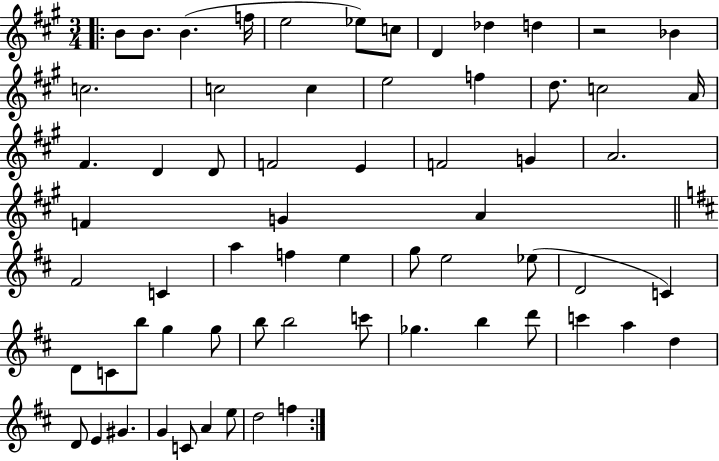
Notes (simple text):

B4/e B4/e. B4/q. F5/s E5/h Eb5/e C5/e D4/q Db5/q D5/q R/h Bb4/q C5/h. C5/h C5/q E5/h F5/q D5/e. C5/h A4/s F#4/q. D4/q D4/e F4/h E4/q F4/h G4/q A4/h. F4/q G4/q A4/q F#4/h C4/q A5/q F5/q E5/q G5/e E5/h Eb5/e D4/h C4/q D4/e C4/e B5/e G5/q G5/e B5/e B5/h C6/e Gb5/q. B5/q D6/e C6/q A5/q D5/q D4/e E4/q G#4/q. G4/q C4/e A4/q E5/e D5/h F5/q